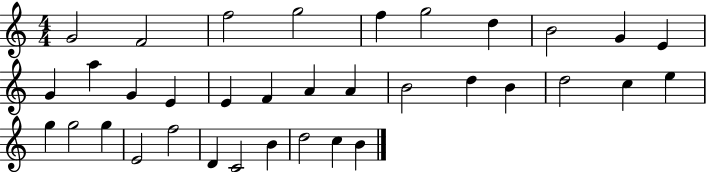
{
  \clef treble
  \numericTimeSignature
  \time 4/4
  \key c \major
  g'2 f'2 | f''2 g''2 | f''4 g''2 d''4 | b'2 g'4 e'4 | \break g'4 a''4 g'4 e'4 | e'4 f'4 a'4 a'4 | b'2 d''4 b'4 | d''2 c''4 e''4 | \break g''4 g''2 g''4 | e'2 f''2 | d'4 c'2 b'4 | d''2 c''4 b'4 | \break \bar "|."
}